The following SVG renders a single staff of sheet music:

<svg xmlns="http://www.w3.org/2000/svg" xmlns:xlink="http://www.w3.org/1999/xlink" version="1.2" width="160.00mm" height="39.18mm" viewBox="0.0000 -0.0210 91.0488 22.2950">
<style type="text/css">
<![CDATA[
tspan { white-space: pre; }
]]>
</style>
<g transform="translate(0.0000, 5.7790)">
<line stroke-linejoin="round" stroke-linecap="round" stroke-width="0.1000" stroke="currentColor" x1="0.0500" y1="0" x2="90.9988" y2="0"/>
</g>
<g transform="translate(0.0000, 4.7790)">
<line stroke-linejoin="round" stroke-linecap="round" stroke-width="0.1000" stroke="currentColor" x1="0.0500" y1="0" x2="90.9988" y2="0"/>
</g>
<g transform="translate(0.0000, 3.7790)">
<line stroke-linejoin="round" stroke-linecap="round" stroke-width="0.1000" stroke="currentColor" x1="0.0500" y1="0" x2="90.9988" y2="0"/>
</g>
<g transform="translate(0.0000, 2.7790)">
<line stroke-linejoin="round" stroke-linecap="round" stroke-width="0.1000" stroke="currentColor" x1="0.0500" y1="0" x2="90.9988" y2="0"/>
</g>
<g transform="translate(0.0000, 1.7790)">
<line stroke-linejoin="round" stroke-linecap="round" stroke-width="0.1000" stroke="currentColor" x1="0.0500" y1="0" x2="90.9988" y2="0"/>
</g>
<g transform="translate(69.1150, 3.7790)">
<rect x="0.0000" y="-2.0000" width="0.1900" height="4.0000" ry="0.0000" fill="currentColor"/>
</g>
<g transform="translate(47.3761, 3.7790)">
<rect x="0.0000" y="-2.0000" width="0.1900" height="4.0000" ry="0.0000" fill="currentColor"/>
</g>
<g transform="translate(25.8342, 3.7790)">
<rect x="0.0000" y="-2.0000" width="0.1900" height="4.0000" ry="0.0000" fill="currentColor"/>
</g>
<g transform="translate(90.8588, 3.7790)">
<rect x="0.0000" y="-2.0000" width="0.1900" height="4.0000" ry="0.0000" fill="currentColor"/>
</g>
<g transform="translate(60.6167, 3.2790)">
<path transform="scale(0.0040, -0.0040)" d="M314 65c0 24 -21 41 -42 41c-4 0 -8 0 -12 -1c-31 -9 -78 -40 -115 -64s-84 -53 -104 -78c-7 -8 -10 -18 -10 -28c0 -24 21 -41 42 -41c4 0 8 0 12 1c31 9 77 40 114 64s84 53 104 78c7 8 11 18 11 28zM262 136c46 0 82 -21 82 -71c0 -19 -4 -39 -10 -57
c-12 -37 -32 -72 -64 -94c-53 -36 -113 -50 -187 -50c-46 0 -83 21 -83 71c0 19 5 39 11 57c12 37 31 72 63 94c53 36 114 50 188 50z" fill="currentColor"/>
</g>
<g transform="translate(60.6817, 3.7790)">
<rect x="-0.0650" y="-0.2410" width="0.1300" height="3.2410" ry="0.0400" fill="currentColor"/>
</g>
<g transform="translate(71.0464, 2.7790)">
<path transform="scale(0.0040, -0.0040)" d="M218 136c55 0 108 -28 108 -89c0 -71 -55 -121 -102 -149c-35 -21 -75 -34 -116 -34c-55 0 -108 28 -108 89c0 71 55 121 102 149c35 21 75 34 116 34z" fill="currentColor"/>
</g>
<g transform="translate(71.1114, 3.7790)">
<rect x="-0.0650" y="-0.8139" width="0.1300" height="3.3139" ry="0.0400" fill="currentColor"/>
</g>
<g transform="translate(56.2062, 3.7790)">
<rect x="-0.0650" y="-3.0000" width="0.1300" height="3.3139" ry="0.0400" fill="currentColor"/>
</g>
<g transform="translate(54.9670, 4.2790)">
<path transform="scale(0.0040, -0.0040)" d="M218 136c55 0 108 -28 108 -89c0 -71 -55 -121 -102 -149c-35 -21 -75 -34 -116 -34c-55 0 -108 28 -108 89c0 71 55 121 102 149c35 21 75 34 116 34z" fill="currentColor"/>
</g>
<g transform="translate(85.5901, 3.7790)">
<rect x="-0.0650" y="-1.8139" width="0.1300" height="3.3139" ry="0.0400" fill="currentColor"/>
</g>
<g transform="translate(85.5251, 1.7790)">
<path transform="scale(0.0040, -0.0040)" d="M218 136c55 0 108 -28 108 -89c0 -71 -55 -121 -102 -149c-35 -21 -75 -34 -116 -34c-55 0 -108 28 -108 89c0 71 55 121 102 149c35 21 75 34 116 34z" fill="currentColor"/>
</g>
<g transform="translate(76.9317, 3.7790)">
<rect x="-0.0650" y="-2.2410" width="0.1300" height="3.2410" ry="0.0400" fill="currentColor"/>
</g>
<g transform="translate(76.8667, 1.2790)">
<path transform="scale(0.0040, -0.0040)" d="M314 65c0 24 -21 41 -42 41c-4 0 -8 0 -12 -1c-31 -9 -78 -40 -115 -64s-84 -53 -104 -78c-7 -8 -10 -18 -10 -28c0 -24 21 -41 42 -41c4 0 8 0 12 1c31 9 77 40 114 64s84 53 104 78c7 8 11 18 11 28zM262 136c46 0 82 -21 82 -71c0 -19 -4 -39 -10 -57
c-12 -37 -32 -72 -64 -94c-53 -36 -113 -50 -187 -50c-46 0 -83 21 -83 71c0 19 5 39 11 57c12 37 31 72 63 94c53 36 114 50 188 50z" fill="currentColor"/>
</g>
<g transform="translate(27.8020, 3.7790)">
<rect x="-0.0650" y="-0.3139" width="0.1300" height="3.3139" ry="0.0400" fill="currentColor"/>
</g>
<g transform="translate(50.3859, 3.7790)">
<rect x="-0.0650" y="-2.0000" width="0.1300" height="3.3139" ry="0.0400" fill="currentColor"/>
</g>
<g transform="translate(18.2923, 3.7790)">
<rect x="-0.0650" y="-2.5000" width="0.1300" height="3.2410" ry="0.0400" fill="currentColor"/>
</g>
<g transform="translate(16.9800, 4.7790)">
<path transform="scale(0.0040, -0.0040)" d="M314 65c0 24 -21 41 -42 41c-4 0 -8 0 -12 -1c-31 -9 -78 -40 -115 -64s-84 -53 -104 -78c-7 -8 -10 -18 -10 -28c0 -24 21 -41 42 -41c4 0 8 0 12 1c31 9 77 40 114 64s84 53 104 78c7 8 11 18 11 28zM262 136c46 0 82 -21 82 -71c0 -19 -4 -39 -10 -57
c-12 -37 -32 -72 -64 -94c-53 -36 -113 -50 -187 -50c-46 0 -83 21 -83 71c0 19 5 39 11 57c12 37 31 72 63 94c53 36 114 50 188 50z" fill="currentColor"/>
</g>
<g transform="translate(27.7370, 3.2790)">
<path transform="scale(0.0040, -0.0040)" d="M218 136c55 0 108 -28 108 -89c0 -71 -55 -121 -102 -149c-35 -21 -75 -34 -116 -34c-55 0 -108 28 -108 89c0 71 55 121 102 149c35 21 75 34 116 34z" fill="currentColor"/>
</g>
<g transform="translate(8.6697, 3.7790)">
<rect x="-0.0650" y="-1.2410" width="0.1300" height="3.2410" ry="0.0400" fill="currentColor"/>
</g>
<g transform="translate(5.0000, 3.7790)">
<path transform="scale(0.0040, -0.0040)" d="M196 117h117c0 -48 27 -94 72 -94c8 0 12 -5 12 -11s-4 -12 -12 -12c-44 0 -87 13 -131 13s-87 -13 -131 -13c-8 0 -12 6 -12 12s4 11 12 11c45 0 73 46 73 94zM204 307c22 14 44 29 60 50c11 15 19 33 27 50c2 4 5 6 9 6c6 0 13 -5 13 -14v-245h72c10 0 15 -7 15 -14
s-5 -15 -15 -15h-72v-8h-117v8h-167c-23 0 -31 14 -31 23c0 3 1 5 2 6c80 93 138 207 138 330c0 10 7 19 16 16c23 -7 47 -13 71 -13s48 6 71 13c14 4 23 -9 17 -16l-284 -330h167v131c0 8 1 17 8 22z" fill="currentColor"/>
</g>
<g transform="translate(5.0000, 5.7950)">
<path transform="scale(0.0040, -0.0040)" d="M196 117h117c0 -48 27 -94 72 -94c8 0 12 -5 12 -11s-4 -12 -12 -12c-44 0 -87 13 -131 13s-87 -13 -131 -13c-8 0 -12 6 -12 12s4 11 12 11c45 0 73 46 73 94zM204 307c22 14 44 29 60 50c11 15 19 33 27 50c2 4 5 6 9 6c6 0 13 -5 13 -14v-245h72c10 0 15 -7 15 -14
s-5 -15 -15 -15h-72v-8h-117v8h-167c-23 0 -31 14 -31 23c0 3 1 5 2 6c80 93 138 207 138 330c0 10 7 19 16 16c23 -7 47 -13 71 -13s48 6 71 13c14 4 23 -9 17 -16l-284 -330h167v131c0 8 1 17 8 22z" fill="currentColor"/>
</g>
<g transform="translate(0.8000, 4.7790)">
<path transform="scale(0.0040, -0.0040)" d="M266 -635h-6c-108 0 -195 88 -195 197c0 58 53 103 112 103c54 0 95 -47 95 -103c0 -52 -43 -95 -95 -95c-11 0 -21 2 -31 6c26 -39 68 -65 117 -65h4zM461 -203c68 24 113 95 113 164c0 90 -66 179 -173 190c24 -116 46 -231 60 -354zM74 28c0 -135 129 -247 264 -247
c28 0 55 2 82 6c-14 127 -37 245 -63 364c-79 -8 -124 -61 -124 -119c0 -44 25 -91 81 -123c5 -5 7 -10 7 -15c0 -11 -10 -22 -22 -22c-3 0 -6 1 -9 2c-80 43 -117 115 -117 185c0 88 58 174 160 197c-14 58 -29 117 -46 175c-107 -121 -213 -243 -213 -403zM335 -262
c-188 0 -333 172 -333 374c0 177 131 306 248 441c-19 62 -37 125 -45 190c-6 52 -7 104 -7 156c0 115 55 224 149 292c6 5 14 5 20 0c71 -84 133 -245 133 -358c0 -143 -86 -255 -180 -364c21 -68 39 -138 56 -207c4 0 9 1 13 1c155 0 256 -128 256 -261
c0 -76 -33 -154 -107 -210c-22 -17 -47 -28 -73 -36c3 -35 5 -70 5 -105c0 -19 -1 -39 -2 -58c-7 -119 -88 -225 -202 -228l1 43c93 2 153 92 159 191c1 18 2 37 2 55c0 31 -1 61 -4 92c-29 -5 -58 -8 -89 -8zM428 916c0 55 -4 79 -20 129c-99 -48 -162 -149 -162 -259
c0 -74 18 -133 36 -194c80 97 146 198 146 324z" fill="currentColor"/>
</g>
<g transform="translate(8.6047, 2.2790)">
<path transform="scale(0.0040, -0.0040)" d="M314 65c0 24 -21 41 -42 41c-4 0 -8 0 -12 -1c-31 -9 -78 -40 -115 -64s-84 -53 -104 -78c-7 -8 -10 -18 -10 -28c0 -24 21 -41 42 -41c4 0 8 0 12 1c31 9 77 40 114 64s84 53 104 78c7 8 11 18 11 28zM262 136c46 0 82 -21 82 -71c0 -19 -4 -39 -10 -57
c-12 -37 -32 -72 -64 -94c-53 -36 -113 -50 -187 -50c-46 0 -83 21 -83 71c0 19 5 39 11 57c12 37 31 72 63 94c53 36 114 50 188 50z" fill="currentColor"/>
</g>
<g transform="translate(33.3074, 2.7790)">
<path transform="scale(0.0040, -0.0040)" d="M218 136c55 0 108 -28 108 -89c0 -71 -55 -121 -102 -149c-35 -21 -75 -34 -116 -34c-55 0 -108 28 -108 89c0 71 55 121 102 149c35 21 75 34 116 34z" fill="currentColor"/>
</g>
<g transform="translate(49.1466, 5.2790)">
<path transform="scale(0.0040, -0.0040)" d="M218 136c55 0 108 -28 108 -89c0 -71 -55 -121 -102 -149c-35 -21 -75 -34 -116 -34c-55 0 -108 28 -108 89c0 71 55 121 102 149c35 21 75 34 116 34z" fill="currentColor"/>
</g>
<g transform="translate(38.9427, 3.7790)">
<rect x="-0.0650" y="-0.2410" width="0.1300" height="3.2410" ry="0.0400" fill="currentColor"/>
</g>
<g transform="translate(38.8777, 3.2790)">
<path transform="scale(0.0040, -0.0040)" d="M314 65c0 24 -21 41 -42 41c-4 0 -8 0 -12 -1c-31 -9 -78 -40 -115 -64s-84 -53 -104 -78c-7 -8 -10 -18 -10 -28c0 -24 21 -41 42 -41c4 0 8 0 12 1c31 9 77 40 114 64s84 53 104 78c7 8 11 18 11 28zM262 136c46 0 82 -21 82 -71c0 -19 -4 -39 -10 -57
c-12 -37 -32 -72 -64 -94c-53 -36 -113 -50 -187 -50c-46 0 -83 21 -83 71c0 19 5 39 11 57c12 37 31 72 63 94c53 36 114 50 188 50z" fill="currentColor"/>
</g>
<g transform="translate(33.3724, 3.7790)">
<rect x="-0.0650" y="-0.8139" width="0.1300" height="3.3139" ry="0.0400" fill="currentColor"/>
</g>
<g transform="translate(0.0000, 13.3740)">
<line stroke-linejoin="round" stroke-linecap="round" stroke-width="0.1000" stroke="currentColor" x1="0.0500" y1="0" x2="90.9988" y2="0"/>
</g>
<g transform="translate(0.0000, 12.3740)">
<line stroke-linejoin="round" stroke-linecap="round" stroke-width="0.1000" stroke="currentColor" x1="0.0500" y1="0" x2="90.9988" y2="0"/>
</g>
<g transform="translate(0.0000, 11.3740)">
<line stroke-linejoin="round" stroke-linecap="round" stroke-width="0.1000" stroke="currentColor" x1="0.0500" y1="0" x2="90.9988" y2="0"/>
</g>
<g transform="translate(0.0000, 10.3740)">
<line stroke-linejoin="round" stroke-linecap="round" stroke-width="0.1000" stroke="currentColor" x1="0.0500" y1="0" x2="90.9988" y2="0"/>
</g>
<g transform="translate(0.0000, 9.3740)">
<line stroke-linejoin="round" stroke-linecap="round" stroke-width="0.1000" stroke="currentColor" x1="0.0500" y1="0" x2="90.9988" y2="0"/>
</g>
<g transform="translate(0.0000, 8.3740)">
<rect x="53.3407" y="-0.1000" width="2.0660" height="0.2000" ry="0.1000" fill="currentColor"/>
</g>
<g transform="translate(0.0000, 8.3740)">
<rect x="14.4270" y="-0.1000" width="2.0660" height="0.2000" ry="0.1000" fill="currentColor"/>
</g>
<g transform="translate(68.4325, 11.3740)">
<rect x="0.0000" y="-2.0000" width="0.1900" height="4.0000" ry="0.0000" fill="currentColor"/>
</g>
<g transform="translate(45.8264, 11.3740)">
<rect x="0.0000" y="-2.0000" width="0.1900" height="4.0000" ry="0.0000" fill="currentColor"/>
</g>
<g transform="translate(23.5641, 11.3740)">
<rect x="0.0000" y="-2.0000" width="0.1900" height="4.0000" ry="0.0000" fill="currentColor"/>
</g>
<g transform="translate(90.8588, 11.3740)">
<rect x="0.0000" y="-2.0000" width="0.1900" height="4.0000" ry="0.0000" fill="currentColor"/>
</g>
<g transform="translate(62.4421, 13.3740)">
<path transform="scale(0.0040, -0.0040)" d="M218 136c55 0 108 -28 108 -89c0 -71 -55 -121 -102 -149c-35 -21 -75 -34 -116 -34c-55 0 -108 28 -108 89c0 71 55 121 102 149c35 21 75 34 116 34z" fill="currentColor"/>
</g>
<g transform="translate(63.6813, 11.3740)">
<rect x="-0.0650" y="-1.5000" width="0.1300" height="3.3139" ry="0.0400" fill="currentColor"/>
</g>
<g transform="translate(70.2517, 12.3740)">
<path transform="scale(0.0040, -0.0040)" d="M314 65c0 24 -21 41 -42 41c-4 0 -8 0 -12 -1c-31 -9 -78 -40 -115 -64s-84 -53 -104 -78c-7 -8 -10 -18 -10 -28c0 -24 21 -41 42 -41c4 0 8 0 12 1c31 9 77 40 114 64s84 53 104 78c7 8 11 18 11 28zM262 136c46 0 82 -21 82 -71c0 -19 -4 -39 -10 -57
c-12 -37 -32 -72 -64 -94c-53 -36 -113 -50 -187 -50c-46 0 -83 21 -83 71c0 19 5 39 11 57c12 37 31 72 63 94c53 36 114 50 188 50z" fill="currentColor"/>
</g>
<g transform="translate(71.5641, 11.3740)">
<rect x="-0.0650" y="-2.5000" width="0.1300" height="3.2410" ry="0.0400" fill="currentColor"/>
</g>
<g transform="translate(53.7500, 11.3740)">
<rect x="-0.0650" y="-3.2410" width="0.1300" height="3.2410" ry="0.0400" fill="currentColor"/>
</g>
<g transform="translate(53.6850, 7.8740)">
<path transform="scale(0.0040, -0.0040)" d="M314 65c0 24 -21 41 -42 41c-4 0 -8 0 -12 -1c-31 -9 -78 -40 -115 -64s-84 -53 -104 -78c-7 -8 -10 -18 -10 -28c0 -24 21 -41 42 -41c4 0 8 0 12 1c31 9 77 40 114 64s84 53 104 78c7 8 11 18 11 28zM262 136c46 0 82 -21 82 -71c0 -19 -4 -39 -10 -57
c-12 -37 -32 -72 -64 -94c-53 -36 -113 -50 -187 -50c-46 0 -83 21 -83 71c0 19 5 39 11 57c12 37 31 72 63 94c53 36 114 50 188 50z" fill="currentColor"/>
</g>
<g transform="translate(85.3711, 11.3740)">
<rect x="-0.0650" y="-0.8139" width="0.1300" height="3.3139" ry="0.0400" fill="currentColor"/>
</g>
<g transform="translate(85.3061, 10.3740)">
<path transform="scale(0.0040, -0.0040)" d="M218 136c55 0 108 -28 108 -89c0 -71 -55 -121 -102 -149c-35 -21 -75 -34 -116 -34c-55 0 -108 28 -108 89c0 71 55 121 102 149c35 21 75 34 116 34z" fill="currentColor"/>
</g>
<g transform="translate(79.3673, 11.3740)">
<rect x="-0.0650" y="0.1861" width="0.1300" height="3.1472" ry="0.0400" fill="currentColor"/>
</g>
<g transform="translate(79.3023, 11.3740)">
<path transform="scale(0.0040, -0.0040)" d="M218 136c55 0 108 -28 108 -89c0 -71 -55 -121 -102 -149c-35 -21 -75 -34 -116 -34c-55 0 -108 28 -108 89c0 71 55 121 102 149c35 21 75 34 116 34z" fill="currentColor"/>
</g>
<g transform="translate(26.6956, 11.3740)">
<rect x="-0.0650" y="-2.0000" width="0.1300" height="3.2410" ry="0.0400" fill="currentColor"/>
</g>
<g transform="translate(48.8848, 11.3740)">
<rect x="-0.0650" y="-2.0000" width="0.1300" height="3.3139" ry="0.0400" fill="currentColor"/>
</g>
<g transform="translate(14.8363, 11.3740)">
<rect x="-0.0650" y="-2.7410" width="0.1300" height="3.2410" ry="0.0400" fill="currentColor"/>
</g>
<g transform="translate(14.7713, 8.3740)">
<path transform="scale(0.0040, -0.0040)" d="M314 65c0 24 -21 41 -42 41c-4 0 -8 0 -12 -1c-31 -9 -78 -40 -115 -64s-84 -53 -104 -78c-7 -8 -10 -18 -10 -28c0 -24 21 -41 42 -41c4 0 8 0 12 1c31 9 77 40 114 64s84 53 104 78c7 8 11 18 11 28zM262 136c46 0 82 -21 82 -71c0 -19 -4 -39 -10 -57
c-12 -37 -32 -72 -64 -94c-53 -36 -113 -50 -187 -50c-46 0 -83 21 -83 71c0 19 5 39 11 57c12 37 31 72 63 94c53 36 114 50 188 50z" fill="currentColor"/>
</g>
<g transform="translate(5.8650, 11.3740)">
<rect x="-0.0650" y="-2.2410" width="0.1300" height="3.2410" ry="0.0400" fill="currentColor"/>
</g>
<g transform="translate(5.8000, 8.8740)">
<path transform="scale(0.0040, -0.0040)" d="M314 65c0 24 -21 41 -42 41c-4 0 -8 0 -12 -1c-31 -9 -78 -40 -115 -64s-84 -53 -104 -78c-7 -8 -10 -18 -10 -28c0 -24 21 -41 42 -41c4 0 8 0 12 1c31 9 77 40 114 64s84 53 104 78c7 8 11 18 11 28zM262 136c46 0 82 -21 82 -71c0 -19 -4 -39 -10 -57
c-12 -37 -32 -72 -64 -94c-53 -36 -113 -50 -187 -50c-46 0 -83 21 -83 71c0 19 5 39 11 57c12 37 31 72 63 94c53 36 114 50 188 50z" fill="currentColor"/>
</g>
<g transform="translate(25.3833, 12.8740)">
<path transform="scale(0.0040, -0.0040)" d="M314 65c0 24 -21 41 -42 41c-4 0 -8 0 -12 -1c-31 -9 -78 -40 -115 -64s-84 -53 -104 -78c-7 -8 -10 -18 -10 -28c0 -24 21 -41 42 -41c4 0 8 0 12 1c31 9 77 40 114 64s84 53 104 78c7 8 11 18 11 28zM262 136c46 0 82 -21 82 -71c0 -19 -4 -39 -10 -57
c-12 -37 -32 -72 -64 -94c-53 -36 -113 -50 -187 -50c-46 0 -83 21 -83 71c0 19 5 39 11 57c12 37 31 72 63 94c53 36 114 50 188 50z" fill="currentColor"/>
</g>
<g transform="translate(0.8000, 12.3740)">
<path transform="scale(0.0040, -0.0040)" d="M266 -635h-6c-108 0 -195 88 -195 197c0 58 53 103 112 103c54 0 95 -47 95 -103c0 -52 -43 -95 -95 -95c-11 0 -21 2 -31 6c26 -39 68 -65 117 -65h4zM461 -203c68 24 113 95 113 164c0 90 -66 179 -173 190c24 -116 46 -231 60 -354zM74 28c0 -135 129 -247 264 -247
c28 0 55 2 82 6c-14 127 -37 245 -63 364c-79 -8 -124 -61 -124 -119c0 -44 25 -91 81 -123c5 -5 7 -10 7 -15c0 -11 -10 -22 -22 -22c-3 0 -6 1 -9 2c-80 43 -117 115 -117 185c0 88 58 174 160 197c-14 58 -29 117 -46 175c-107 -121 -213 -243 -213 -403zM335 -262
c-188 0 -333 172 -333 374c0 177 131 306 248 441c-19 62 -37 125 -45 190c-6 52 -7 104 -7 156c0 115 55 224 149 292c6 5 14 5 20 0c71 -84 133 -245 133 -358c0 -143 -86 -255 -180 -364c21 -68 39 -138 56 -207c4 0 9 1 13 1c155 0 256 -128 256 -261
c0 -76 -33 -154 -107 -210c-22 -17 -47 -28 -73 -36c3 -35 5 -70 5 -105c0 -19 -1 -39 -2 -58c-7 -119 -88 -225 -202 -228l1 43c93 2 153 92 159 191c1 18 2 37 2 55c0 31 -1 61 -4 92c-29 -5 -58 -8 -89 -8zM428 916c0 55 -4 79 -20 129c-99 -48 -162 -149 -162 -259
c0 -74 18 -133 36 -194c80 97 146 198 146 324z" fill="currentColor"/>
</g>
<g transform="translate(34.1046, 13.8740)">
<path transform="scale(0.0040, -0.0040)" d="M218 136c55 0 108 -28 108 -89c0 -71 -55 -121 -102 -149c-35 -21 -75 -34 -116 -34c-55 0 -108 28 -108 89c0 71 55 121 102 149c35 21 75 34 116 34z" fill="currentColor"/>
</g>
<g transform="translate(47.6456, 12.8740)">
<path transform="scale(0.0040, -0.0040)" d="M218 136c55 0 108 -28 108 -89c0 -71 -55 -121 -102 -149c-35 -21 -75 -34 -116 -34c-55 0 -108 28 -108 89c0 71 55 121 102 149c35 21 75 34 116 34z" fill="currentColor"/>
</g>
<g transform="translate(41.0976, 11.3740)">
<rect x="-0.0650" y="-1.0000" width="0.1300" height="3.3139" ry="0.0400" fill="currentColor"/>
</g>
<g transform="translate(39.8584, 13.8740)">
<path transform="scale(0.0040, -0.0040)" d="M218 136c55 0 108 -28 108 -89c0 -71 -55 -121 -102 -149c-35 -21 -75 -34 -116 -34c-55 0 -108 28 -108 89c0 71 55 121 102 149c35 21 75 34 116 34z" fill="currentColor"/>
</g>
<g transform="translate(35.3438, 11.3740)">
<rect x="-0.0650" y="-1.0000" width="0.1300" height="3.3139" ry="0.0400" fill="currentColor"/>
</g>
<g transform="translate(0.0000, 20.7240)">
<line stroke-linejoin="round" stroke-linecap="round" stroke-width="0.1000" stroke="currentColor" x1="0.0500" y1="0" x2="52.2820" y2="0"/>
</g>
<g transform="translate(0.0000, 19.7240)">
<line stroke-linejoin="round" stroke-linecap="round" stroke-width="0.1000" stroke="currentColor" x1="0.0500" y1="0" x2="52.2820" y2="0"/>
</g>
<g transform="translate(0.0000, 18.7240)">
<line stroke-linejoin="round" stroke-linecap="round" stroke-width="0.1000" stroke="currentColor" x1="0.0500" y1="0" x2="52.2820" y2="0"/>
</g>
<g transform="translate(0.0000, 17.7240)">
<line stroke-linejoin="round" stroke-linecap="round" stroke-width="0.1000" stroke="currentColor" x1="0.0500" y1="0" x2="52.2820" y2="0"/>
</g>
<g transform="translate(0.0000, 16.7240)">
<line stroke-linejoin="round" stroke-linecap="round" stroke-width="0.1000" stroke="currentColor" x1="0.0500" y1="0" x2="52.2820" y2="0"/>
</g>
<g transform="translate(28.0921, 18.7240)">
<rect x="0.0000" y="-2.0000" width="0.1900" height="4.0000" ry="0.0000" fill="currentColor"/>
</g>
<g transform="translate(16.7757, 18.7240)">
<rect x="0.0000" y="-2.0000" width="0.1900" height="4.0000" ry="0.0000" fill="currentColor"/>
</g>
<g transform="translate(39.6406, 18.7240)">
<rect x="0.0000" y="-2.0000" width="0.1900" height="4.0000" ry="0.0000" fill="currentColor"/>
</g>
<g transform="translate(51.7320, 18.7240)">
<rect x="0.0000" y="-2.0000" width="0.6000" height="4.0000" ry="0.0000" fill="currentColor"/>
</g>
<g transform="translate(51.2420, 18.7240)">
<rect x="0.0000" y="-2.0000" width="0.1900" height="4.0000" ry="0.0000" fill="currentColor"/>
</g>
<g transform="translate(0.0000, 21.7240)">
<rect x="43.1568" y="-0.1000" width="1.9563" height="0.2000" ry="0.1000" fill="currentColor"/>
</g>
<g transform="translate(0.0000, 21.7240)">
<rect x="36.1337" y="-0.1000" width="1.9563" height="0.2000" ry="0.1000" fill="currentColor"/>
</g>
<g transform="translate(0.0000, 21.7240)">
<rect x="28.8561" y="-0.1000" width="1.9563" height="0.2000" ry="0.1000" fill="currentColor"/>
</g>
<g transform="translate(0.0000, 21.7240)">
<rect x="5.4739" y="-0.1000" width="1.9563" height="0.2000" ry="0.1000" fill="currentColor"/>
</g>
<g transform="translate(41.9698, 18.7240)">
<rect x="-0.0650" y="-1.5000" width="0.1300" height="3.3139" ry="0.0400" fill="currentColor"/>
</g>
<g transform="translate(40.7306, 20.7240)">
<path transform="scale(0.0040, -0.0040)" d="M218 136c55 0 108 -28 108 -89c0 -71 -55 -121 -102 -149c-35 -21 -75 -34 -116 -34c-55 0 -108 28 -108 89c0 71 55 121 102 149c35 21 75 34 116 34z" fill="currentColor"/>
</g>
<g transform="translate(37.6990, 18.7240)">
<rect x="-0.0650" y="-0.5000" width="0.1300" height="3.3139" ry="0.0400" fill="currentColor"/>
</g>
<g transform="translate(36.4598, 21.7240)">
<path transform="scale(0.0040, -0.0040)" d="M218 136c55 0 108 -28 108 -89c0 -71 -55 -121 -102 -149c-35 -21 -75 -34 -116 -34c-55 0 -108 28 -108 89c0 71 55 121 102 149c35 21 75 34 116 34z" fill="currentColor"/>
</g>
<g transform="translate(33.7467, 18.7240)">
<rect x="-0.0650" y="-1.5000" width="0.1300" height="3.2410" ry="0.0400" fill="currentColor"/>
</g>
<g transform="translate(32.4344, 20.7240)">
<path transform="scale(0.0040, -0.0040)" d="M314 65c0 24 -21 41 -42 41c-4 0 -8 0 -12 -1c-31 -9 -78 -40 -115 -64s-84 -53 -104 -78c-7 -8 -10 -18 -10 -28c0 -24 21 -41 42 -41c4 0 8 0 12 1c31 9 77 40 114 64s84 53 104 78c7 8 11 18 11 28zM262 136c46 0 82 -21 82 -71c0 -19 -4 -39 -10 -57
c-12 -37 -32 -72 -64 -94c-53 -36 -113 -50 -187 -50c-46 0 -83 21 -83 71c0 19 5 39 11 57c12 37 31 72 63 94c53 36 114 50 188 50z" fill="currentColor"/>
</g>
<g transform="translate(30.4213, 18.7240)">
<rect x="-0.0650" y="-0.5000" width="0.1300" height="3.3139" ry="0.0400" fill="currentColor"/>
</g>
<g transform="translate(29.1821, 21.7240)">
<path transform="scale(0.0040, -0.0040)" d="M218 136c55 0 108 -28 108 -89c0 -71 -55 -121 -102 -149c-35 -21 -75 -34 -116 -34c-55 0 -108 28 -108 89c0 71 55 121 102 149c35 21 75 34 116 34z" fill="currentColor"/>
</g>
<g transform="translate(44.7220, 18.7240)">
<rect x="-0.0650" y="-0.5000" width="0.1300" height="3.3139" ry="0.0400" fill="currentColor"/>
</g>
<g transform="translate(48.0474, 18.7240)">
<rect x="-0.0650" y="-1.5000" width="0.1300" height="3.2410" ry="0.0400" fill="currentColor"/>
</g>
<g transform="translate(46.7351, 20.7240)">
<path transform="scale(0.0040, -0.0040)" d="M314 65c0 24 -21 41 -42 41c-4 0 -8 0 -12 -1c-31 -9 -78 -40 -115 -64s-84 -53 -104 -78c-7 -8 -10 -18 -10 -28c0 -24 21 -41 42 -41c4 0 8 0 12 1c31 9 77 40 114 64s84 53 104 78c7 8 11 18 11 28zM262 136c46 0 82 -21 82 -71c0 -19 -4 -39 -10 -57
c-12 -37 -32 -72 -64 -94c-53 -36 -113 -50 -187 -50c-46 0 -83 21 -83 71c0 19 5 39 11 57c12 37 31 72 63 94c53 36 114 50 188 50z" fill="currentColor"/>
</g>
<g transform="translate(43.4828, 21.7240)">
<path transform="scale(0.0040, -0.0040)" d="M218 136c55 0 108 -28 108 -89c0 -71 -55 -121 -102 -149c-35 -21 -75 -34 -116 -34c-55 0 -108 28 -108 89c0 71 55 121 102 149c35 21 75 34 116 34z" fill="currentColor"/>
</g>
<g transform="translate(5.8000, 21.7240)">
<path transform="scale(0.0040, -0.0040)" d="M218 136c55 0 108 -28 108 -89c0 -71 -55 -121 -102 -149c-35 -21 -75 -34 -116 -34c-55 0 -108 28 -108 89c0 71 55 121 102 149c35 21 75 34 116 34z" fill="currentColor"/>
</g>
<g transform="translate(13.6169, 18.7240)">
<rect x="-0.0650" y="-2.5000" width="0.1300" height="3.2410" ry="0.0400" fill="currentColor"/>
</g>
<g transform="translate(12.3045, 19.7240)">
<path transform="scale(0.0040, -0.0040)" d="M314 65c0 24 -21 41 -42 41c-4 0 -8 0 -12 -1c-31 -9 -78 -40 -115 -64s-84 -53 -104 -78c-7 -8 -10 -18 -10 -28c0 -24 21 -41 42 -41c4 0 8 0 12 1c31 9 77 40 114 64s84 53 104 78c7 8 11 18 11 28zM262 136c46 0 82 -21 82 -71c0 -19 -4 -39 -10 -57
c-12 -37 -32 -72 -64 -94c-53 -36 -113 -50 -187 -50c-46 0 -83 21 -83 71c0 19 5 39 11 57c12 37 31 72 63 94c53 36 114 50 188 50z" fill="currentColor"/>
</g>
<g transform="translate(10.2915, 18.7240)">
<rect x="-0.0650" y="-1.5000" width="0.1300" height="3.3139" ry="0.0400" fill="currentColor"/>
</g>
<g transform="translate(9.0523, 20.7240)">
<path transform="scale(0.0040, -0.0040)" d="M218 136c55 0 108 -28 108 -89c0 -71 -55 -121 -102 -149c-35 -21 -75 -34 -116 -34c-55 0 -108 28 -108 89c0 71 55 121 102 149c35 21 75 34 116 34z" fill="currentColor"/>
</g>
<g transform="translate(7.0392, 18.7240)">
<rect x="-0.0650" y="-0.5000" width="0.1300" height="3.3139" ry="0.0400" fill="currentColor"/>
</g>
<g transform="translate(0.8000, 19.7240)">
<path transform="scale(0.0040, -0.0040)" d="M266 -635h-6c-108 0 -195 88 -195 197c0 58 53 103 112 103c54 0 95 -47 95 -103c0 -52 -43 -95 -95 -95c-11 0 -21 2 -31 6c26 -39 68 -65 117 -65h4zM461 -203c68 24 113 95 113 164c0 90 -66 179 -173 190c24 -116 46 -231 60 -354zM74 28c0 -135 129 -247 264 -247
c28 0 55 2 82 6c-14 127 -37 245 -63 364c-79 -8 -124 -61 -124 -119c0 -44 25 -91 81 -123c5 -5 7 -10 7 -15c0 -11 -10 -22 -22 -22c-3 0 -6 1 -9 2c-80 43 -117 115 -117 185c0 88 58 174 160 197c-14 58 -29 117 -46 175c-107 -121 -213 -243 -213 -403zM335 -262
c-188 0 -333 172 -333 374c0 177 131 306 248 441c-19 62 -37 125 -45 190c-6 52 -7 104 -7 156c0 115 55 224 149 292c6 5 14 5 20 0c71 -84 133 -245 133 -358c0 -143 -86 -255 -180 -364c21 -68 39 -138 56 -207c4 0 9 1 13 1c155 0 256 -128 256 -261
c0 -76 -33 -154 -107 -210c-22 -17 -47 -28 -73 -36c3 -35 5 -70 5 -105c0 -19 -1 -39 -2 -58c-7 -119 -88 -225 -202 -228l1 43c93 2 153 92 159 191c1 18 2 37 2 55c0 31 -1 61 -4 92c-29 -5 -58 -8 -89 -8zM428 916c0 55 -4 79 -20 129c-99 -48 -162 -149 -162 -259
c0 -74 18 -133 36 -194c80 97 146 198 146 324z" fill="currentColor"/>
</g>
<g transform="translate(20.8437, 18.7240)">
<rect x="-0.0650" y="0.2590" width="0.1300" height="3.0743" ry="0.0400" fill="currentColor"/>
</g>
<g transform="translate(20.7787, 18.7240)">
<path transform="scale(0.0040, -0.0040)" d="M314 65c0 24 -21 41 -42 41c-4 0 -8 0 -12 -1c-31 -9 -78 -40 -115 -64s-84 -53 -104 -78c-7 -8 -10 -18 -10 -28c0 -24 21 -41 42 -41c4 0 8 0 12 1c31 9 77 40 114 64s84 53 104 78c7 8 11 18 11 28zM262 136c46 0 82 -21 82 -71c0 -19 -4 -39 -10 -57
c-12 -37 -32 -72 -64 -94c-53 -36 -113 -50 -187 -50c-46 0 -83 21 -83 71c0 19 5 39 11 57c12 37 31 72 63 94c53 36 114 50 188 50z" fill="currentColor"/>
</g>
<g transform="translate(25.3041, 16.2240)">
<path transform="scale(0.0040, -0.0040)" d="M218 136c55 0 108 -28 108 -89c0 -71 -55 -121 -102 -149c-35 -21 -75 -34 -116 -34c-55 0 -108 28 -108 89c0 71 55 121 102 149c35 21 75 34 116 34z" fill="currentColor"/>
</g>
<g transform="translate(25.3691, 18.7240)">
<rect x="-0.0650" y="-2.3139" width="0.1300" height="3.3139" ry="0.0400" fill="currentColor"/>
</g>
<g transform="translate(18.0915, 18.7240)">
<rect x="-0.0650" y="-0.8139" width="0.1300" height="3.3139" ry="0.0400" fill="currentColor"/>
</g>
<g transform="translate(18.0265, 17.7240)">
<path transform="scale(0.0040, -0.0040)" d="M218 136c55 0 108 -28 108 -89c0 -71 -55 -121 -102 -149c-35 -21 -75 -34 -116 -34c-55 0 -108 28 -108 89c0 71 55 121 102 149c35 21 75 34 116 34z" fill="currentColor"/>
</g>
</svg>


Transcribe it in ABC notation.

X:1
T:
M:4/4
L:1/8
K:C
e4 G4 | c2 d2 c4 | F2 A2 c4 | d2 g4 f2 |
g4 a4 | F4 D2 D2 | F2 b4 E2 | G4 B2 d2 |
C2 E2 G4 | d2 B4 g2 | C2 E4 C2 | E2 C2 E4 |]